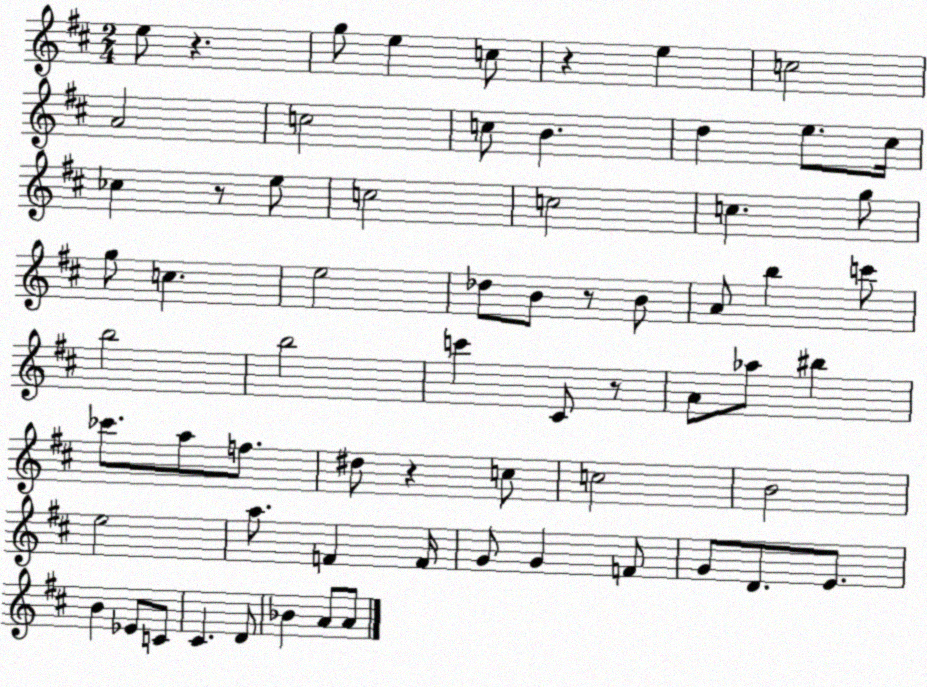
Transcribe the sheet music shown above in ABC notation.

X:1
T:
M:2/4
L:1/8
K:D
e z3 | g e2 =c | z2 e2 | =c4 |
A4 | =c4 | =c B3 | d2 e3/2 c/2 |
_c2 z e | =c4 | =c4 | =c3 g |
g =c3 | e4 | _d B z B | A b2 =c' |
b4 | b4 | =c'2 ^C z | A _a ^b2 |
_c'3/2 a =f3/2 | ^d z2 =c | =c4 | B4 |
e4 | a3/2 =F2 =F/2 | G G2 =F | G D3/2 E3/2 |
B2 _E =C | C3 D | _B2 A A |]